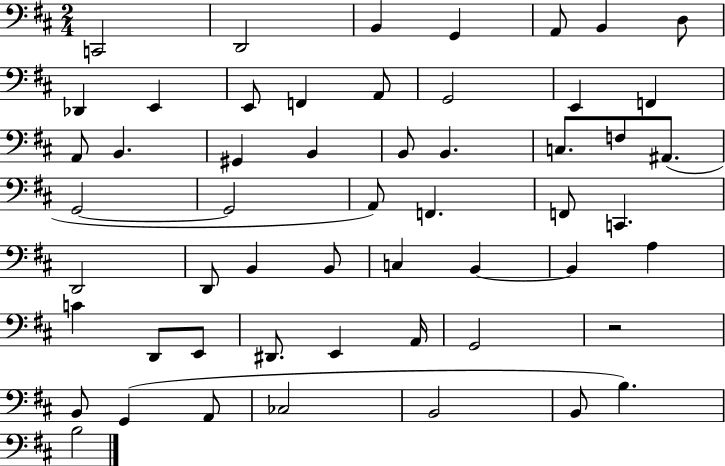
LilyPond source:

{
  \clef bass
  \numericTimeSignature
  \time 2/4
  \key d \major
  c,2 | d,2 | b,4 g,4 | a,8 b,4 d8 | \break des,4 e,4 | e,8 f,4 a,8 | g,2 | e,4 f,4 | \break a,8 b,4. | gis,4 b,4 | b,8 b,4. | c8. f8 ais,8.( | \break g,2~ | g,2 | a,8) f,4. | f,8 c,4. | \break d,2 | d,8 b,4 b,8 | c4 b,4~ | b,4 a4 | \break c'4 d,8 e,8 | dis,8. e,4 a,16 | g,2 | r2 | \break b,8 g,4( a,8 | ces2 | b,2 | b,8 b4.) | \break b2 | \bar "|."
}